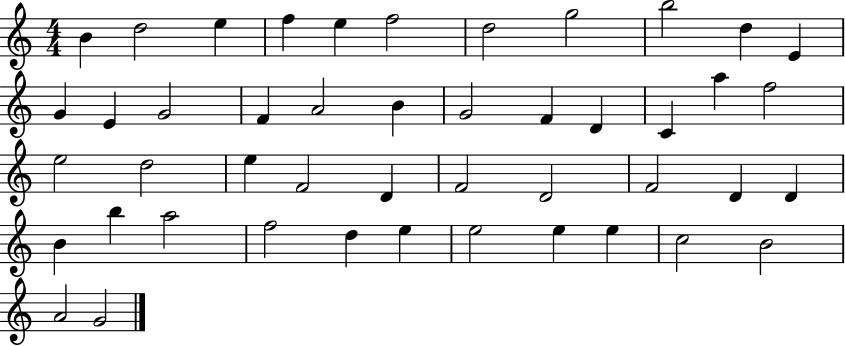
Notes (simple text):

B4/q D5/h E5/q F5/q E5/q F5/h D5/h G5/h B5/h D5/q E4/q G4/q E4/q G4/h F4/q A4/h B4/q G4/h F4/q D4/q C4/q A5/q F5/h E5/h D5/h E5/q F4/h D4/q F4/h D4/h F4/h D4/q D4/q B4/q B5/q A5/h F5/h D5/q E5/q E5/h E5/q E5/q C5/h B4/h A4/h G4/h